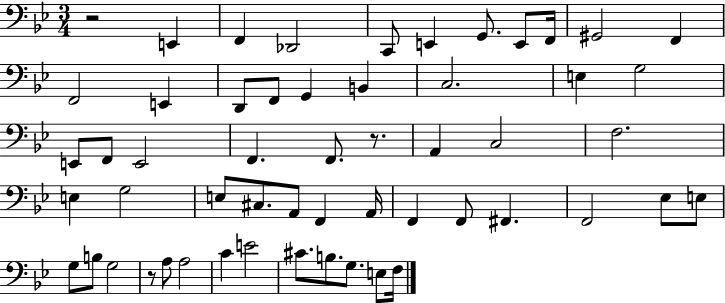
X:1
T:
M:3/4
L:1/8
K:Bb clef=bass
z4 =E,,2 | F,,2 _D,,4 | C,, =E,,2 G,,3/2 =E,, F,,/2 | ^G,,4 F,,2 |
F,,4 =E,,2 | D,, F,, G,,2 =B,,2 | C,6 | =E,2 G,4 |
=E,, F,, =E,,4 | F,,3 F,,3/2 z3/2 | A,,2 C,4 | F,6 |
=E,2 G,4 | =E, ^C,3/2 A,, F,,2 A,,/2 | F,,2 F,, ^F,,3 | F,,4 E, =E, |
G, =B, G,4 | z A, A,4 | C2 =E4 | ^C3/2 =B,3/2 G,3/2 =E, F,/2 |]